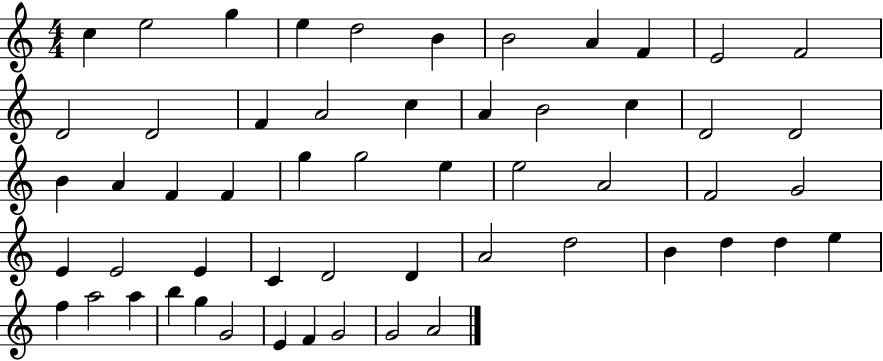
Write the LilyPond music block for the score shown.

{
  \clef treble
  \numericTimeSignature
  \time 4/4
  \key c \major
  c''4 e''2 g''4 | e''4 d''2 b'4 | b'2 a'4 f'4 | e'2 f'2 | \break d'2 d'2 | f'4 a'2 c''4 | a'4 b'2 c''4 | d'2 d'2 | \break b'4 a'4 f'4 f'4 | g''4 g''2 e''4 | e''2 a'2 | f'2 g'2 | \break e'4 e'2 e'4 | c'4 d'2 d'4 | a'2 d''2 | b'4 d''4 d''4 e''4 | \break f''4 a''2 a''4 | b''4 g''4 g'2 | e'4 f'4 g'2 | g'2 a'2 | \break \bar "|."
}